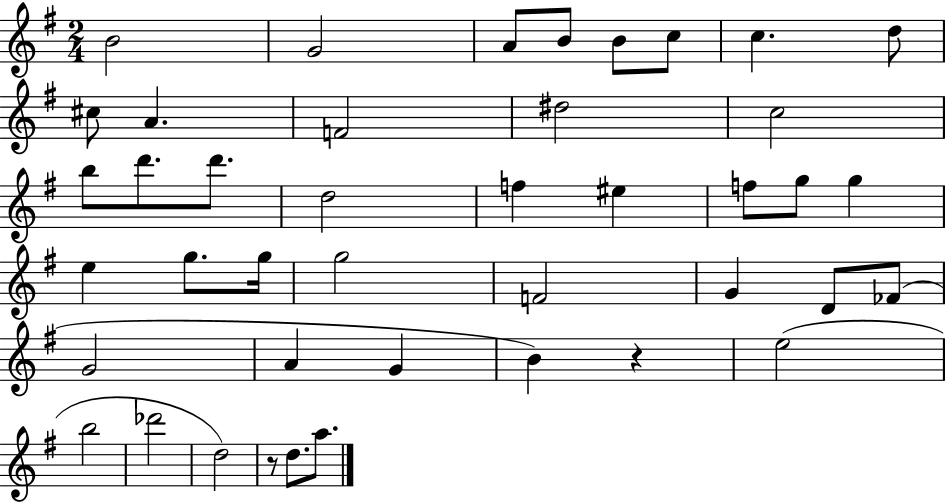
B4/h G4/h A4/e B4/e B4/e C5/e C5/q. D5/e C#5/e A4/q. F4/h D#5/h C5/h B5/e D6/e. D6/e. D5/h F5/q E#5/q F5/e G5/e G5/q E5/q G5/e. G5/s G5/h F4/h G4/q D4/e Fb4/e G4/h A4/q G4/q B4/q R/q E5/h B5/h Db6/h D5/h R/e D5/e. A5/e.